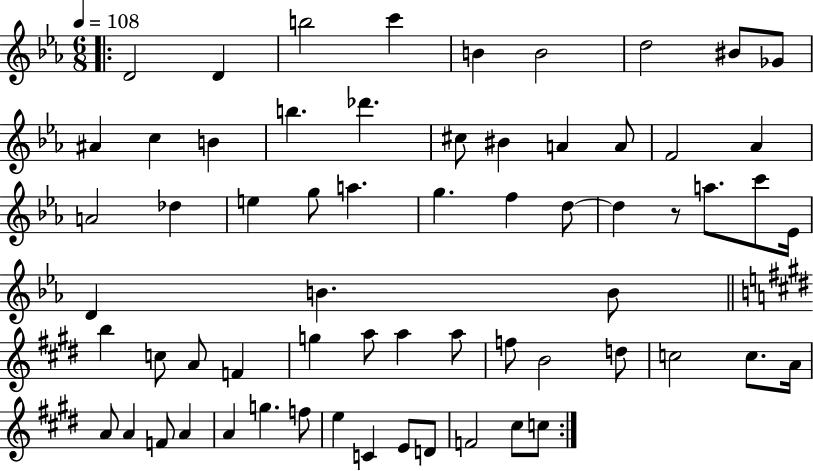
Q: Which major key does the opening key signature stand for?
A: Eb major